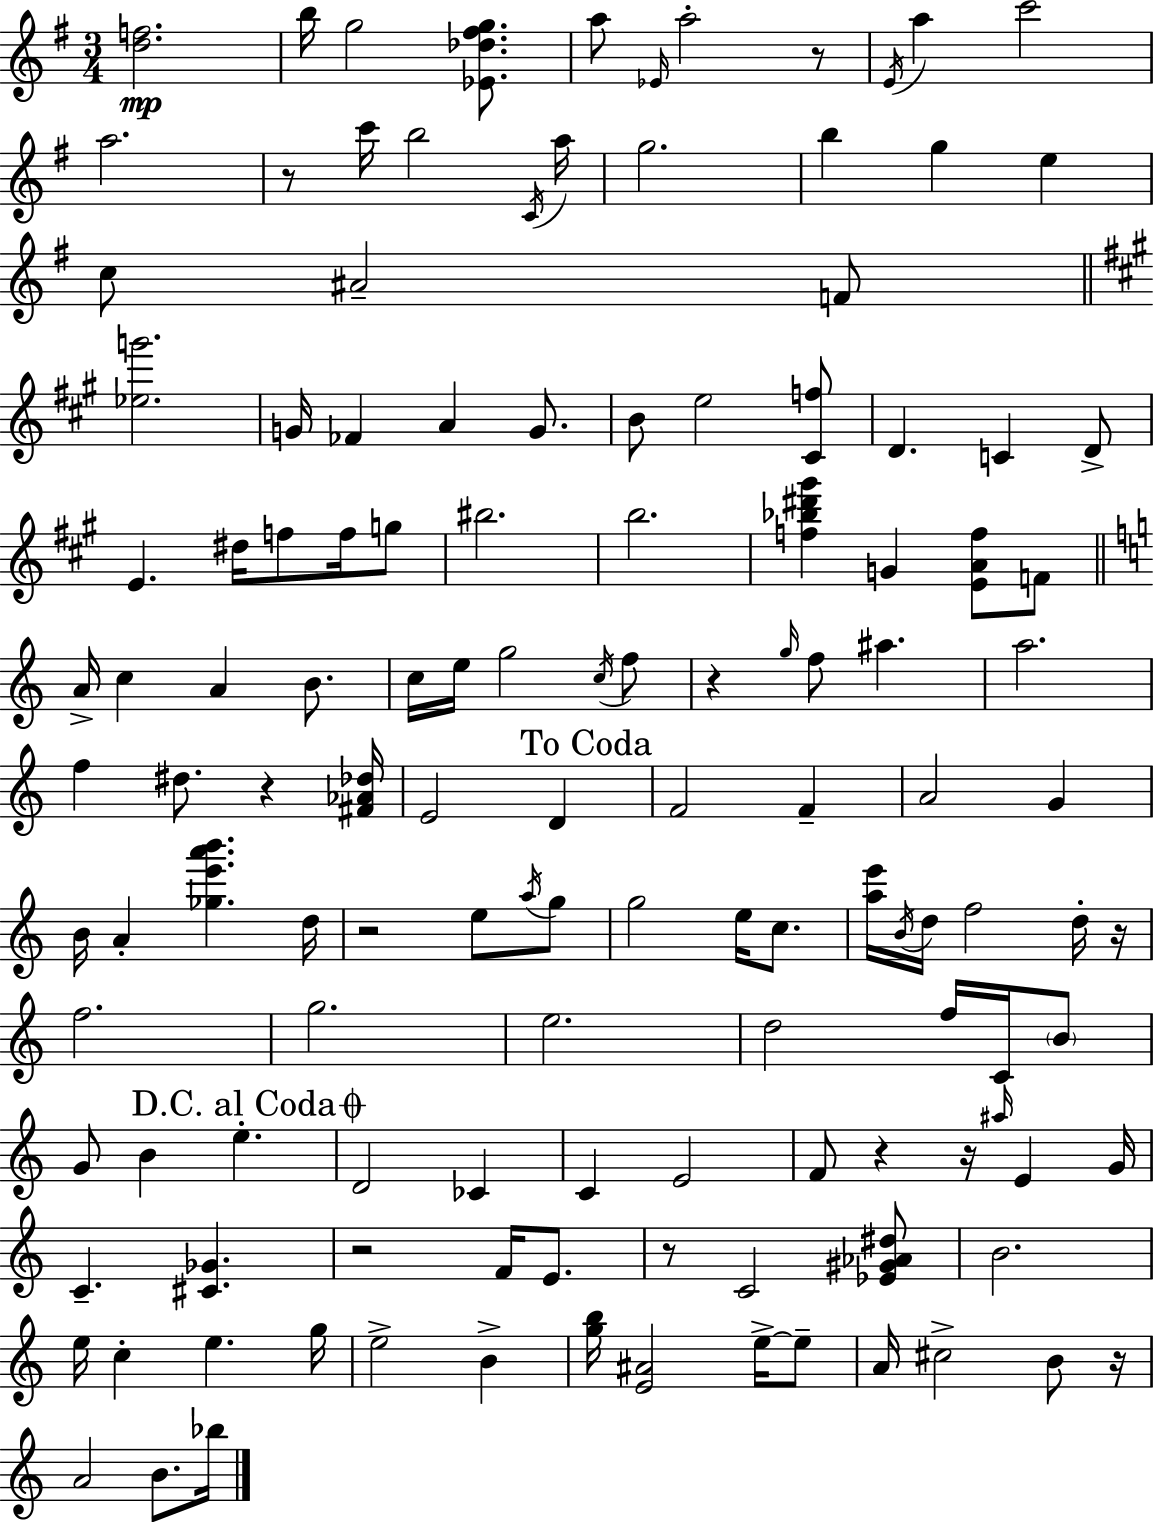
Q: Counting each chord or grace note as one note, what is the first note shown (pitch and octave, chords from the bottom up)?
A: [D5,F5]